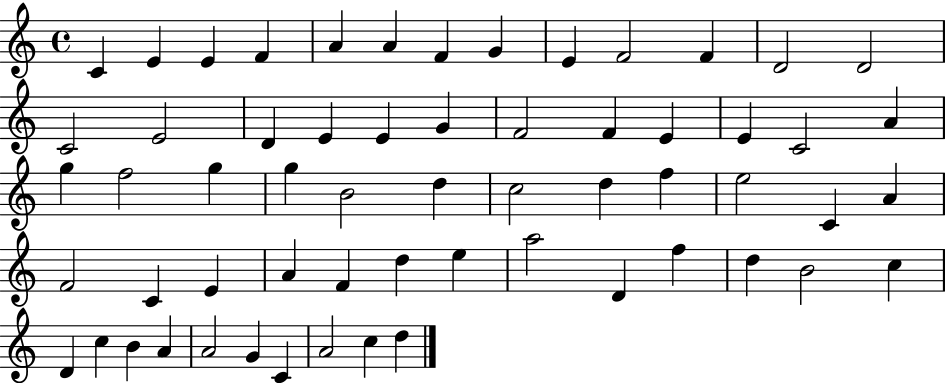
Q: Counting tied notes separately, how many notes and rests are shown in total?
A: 60